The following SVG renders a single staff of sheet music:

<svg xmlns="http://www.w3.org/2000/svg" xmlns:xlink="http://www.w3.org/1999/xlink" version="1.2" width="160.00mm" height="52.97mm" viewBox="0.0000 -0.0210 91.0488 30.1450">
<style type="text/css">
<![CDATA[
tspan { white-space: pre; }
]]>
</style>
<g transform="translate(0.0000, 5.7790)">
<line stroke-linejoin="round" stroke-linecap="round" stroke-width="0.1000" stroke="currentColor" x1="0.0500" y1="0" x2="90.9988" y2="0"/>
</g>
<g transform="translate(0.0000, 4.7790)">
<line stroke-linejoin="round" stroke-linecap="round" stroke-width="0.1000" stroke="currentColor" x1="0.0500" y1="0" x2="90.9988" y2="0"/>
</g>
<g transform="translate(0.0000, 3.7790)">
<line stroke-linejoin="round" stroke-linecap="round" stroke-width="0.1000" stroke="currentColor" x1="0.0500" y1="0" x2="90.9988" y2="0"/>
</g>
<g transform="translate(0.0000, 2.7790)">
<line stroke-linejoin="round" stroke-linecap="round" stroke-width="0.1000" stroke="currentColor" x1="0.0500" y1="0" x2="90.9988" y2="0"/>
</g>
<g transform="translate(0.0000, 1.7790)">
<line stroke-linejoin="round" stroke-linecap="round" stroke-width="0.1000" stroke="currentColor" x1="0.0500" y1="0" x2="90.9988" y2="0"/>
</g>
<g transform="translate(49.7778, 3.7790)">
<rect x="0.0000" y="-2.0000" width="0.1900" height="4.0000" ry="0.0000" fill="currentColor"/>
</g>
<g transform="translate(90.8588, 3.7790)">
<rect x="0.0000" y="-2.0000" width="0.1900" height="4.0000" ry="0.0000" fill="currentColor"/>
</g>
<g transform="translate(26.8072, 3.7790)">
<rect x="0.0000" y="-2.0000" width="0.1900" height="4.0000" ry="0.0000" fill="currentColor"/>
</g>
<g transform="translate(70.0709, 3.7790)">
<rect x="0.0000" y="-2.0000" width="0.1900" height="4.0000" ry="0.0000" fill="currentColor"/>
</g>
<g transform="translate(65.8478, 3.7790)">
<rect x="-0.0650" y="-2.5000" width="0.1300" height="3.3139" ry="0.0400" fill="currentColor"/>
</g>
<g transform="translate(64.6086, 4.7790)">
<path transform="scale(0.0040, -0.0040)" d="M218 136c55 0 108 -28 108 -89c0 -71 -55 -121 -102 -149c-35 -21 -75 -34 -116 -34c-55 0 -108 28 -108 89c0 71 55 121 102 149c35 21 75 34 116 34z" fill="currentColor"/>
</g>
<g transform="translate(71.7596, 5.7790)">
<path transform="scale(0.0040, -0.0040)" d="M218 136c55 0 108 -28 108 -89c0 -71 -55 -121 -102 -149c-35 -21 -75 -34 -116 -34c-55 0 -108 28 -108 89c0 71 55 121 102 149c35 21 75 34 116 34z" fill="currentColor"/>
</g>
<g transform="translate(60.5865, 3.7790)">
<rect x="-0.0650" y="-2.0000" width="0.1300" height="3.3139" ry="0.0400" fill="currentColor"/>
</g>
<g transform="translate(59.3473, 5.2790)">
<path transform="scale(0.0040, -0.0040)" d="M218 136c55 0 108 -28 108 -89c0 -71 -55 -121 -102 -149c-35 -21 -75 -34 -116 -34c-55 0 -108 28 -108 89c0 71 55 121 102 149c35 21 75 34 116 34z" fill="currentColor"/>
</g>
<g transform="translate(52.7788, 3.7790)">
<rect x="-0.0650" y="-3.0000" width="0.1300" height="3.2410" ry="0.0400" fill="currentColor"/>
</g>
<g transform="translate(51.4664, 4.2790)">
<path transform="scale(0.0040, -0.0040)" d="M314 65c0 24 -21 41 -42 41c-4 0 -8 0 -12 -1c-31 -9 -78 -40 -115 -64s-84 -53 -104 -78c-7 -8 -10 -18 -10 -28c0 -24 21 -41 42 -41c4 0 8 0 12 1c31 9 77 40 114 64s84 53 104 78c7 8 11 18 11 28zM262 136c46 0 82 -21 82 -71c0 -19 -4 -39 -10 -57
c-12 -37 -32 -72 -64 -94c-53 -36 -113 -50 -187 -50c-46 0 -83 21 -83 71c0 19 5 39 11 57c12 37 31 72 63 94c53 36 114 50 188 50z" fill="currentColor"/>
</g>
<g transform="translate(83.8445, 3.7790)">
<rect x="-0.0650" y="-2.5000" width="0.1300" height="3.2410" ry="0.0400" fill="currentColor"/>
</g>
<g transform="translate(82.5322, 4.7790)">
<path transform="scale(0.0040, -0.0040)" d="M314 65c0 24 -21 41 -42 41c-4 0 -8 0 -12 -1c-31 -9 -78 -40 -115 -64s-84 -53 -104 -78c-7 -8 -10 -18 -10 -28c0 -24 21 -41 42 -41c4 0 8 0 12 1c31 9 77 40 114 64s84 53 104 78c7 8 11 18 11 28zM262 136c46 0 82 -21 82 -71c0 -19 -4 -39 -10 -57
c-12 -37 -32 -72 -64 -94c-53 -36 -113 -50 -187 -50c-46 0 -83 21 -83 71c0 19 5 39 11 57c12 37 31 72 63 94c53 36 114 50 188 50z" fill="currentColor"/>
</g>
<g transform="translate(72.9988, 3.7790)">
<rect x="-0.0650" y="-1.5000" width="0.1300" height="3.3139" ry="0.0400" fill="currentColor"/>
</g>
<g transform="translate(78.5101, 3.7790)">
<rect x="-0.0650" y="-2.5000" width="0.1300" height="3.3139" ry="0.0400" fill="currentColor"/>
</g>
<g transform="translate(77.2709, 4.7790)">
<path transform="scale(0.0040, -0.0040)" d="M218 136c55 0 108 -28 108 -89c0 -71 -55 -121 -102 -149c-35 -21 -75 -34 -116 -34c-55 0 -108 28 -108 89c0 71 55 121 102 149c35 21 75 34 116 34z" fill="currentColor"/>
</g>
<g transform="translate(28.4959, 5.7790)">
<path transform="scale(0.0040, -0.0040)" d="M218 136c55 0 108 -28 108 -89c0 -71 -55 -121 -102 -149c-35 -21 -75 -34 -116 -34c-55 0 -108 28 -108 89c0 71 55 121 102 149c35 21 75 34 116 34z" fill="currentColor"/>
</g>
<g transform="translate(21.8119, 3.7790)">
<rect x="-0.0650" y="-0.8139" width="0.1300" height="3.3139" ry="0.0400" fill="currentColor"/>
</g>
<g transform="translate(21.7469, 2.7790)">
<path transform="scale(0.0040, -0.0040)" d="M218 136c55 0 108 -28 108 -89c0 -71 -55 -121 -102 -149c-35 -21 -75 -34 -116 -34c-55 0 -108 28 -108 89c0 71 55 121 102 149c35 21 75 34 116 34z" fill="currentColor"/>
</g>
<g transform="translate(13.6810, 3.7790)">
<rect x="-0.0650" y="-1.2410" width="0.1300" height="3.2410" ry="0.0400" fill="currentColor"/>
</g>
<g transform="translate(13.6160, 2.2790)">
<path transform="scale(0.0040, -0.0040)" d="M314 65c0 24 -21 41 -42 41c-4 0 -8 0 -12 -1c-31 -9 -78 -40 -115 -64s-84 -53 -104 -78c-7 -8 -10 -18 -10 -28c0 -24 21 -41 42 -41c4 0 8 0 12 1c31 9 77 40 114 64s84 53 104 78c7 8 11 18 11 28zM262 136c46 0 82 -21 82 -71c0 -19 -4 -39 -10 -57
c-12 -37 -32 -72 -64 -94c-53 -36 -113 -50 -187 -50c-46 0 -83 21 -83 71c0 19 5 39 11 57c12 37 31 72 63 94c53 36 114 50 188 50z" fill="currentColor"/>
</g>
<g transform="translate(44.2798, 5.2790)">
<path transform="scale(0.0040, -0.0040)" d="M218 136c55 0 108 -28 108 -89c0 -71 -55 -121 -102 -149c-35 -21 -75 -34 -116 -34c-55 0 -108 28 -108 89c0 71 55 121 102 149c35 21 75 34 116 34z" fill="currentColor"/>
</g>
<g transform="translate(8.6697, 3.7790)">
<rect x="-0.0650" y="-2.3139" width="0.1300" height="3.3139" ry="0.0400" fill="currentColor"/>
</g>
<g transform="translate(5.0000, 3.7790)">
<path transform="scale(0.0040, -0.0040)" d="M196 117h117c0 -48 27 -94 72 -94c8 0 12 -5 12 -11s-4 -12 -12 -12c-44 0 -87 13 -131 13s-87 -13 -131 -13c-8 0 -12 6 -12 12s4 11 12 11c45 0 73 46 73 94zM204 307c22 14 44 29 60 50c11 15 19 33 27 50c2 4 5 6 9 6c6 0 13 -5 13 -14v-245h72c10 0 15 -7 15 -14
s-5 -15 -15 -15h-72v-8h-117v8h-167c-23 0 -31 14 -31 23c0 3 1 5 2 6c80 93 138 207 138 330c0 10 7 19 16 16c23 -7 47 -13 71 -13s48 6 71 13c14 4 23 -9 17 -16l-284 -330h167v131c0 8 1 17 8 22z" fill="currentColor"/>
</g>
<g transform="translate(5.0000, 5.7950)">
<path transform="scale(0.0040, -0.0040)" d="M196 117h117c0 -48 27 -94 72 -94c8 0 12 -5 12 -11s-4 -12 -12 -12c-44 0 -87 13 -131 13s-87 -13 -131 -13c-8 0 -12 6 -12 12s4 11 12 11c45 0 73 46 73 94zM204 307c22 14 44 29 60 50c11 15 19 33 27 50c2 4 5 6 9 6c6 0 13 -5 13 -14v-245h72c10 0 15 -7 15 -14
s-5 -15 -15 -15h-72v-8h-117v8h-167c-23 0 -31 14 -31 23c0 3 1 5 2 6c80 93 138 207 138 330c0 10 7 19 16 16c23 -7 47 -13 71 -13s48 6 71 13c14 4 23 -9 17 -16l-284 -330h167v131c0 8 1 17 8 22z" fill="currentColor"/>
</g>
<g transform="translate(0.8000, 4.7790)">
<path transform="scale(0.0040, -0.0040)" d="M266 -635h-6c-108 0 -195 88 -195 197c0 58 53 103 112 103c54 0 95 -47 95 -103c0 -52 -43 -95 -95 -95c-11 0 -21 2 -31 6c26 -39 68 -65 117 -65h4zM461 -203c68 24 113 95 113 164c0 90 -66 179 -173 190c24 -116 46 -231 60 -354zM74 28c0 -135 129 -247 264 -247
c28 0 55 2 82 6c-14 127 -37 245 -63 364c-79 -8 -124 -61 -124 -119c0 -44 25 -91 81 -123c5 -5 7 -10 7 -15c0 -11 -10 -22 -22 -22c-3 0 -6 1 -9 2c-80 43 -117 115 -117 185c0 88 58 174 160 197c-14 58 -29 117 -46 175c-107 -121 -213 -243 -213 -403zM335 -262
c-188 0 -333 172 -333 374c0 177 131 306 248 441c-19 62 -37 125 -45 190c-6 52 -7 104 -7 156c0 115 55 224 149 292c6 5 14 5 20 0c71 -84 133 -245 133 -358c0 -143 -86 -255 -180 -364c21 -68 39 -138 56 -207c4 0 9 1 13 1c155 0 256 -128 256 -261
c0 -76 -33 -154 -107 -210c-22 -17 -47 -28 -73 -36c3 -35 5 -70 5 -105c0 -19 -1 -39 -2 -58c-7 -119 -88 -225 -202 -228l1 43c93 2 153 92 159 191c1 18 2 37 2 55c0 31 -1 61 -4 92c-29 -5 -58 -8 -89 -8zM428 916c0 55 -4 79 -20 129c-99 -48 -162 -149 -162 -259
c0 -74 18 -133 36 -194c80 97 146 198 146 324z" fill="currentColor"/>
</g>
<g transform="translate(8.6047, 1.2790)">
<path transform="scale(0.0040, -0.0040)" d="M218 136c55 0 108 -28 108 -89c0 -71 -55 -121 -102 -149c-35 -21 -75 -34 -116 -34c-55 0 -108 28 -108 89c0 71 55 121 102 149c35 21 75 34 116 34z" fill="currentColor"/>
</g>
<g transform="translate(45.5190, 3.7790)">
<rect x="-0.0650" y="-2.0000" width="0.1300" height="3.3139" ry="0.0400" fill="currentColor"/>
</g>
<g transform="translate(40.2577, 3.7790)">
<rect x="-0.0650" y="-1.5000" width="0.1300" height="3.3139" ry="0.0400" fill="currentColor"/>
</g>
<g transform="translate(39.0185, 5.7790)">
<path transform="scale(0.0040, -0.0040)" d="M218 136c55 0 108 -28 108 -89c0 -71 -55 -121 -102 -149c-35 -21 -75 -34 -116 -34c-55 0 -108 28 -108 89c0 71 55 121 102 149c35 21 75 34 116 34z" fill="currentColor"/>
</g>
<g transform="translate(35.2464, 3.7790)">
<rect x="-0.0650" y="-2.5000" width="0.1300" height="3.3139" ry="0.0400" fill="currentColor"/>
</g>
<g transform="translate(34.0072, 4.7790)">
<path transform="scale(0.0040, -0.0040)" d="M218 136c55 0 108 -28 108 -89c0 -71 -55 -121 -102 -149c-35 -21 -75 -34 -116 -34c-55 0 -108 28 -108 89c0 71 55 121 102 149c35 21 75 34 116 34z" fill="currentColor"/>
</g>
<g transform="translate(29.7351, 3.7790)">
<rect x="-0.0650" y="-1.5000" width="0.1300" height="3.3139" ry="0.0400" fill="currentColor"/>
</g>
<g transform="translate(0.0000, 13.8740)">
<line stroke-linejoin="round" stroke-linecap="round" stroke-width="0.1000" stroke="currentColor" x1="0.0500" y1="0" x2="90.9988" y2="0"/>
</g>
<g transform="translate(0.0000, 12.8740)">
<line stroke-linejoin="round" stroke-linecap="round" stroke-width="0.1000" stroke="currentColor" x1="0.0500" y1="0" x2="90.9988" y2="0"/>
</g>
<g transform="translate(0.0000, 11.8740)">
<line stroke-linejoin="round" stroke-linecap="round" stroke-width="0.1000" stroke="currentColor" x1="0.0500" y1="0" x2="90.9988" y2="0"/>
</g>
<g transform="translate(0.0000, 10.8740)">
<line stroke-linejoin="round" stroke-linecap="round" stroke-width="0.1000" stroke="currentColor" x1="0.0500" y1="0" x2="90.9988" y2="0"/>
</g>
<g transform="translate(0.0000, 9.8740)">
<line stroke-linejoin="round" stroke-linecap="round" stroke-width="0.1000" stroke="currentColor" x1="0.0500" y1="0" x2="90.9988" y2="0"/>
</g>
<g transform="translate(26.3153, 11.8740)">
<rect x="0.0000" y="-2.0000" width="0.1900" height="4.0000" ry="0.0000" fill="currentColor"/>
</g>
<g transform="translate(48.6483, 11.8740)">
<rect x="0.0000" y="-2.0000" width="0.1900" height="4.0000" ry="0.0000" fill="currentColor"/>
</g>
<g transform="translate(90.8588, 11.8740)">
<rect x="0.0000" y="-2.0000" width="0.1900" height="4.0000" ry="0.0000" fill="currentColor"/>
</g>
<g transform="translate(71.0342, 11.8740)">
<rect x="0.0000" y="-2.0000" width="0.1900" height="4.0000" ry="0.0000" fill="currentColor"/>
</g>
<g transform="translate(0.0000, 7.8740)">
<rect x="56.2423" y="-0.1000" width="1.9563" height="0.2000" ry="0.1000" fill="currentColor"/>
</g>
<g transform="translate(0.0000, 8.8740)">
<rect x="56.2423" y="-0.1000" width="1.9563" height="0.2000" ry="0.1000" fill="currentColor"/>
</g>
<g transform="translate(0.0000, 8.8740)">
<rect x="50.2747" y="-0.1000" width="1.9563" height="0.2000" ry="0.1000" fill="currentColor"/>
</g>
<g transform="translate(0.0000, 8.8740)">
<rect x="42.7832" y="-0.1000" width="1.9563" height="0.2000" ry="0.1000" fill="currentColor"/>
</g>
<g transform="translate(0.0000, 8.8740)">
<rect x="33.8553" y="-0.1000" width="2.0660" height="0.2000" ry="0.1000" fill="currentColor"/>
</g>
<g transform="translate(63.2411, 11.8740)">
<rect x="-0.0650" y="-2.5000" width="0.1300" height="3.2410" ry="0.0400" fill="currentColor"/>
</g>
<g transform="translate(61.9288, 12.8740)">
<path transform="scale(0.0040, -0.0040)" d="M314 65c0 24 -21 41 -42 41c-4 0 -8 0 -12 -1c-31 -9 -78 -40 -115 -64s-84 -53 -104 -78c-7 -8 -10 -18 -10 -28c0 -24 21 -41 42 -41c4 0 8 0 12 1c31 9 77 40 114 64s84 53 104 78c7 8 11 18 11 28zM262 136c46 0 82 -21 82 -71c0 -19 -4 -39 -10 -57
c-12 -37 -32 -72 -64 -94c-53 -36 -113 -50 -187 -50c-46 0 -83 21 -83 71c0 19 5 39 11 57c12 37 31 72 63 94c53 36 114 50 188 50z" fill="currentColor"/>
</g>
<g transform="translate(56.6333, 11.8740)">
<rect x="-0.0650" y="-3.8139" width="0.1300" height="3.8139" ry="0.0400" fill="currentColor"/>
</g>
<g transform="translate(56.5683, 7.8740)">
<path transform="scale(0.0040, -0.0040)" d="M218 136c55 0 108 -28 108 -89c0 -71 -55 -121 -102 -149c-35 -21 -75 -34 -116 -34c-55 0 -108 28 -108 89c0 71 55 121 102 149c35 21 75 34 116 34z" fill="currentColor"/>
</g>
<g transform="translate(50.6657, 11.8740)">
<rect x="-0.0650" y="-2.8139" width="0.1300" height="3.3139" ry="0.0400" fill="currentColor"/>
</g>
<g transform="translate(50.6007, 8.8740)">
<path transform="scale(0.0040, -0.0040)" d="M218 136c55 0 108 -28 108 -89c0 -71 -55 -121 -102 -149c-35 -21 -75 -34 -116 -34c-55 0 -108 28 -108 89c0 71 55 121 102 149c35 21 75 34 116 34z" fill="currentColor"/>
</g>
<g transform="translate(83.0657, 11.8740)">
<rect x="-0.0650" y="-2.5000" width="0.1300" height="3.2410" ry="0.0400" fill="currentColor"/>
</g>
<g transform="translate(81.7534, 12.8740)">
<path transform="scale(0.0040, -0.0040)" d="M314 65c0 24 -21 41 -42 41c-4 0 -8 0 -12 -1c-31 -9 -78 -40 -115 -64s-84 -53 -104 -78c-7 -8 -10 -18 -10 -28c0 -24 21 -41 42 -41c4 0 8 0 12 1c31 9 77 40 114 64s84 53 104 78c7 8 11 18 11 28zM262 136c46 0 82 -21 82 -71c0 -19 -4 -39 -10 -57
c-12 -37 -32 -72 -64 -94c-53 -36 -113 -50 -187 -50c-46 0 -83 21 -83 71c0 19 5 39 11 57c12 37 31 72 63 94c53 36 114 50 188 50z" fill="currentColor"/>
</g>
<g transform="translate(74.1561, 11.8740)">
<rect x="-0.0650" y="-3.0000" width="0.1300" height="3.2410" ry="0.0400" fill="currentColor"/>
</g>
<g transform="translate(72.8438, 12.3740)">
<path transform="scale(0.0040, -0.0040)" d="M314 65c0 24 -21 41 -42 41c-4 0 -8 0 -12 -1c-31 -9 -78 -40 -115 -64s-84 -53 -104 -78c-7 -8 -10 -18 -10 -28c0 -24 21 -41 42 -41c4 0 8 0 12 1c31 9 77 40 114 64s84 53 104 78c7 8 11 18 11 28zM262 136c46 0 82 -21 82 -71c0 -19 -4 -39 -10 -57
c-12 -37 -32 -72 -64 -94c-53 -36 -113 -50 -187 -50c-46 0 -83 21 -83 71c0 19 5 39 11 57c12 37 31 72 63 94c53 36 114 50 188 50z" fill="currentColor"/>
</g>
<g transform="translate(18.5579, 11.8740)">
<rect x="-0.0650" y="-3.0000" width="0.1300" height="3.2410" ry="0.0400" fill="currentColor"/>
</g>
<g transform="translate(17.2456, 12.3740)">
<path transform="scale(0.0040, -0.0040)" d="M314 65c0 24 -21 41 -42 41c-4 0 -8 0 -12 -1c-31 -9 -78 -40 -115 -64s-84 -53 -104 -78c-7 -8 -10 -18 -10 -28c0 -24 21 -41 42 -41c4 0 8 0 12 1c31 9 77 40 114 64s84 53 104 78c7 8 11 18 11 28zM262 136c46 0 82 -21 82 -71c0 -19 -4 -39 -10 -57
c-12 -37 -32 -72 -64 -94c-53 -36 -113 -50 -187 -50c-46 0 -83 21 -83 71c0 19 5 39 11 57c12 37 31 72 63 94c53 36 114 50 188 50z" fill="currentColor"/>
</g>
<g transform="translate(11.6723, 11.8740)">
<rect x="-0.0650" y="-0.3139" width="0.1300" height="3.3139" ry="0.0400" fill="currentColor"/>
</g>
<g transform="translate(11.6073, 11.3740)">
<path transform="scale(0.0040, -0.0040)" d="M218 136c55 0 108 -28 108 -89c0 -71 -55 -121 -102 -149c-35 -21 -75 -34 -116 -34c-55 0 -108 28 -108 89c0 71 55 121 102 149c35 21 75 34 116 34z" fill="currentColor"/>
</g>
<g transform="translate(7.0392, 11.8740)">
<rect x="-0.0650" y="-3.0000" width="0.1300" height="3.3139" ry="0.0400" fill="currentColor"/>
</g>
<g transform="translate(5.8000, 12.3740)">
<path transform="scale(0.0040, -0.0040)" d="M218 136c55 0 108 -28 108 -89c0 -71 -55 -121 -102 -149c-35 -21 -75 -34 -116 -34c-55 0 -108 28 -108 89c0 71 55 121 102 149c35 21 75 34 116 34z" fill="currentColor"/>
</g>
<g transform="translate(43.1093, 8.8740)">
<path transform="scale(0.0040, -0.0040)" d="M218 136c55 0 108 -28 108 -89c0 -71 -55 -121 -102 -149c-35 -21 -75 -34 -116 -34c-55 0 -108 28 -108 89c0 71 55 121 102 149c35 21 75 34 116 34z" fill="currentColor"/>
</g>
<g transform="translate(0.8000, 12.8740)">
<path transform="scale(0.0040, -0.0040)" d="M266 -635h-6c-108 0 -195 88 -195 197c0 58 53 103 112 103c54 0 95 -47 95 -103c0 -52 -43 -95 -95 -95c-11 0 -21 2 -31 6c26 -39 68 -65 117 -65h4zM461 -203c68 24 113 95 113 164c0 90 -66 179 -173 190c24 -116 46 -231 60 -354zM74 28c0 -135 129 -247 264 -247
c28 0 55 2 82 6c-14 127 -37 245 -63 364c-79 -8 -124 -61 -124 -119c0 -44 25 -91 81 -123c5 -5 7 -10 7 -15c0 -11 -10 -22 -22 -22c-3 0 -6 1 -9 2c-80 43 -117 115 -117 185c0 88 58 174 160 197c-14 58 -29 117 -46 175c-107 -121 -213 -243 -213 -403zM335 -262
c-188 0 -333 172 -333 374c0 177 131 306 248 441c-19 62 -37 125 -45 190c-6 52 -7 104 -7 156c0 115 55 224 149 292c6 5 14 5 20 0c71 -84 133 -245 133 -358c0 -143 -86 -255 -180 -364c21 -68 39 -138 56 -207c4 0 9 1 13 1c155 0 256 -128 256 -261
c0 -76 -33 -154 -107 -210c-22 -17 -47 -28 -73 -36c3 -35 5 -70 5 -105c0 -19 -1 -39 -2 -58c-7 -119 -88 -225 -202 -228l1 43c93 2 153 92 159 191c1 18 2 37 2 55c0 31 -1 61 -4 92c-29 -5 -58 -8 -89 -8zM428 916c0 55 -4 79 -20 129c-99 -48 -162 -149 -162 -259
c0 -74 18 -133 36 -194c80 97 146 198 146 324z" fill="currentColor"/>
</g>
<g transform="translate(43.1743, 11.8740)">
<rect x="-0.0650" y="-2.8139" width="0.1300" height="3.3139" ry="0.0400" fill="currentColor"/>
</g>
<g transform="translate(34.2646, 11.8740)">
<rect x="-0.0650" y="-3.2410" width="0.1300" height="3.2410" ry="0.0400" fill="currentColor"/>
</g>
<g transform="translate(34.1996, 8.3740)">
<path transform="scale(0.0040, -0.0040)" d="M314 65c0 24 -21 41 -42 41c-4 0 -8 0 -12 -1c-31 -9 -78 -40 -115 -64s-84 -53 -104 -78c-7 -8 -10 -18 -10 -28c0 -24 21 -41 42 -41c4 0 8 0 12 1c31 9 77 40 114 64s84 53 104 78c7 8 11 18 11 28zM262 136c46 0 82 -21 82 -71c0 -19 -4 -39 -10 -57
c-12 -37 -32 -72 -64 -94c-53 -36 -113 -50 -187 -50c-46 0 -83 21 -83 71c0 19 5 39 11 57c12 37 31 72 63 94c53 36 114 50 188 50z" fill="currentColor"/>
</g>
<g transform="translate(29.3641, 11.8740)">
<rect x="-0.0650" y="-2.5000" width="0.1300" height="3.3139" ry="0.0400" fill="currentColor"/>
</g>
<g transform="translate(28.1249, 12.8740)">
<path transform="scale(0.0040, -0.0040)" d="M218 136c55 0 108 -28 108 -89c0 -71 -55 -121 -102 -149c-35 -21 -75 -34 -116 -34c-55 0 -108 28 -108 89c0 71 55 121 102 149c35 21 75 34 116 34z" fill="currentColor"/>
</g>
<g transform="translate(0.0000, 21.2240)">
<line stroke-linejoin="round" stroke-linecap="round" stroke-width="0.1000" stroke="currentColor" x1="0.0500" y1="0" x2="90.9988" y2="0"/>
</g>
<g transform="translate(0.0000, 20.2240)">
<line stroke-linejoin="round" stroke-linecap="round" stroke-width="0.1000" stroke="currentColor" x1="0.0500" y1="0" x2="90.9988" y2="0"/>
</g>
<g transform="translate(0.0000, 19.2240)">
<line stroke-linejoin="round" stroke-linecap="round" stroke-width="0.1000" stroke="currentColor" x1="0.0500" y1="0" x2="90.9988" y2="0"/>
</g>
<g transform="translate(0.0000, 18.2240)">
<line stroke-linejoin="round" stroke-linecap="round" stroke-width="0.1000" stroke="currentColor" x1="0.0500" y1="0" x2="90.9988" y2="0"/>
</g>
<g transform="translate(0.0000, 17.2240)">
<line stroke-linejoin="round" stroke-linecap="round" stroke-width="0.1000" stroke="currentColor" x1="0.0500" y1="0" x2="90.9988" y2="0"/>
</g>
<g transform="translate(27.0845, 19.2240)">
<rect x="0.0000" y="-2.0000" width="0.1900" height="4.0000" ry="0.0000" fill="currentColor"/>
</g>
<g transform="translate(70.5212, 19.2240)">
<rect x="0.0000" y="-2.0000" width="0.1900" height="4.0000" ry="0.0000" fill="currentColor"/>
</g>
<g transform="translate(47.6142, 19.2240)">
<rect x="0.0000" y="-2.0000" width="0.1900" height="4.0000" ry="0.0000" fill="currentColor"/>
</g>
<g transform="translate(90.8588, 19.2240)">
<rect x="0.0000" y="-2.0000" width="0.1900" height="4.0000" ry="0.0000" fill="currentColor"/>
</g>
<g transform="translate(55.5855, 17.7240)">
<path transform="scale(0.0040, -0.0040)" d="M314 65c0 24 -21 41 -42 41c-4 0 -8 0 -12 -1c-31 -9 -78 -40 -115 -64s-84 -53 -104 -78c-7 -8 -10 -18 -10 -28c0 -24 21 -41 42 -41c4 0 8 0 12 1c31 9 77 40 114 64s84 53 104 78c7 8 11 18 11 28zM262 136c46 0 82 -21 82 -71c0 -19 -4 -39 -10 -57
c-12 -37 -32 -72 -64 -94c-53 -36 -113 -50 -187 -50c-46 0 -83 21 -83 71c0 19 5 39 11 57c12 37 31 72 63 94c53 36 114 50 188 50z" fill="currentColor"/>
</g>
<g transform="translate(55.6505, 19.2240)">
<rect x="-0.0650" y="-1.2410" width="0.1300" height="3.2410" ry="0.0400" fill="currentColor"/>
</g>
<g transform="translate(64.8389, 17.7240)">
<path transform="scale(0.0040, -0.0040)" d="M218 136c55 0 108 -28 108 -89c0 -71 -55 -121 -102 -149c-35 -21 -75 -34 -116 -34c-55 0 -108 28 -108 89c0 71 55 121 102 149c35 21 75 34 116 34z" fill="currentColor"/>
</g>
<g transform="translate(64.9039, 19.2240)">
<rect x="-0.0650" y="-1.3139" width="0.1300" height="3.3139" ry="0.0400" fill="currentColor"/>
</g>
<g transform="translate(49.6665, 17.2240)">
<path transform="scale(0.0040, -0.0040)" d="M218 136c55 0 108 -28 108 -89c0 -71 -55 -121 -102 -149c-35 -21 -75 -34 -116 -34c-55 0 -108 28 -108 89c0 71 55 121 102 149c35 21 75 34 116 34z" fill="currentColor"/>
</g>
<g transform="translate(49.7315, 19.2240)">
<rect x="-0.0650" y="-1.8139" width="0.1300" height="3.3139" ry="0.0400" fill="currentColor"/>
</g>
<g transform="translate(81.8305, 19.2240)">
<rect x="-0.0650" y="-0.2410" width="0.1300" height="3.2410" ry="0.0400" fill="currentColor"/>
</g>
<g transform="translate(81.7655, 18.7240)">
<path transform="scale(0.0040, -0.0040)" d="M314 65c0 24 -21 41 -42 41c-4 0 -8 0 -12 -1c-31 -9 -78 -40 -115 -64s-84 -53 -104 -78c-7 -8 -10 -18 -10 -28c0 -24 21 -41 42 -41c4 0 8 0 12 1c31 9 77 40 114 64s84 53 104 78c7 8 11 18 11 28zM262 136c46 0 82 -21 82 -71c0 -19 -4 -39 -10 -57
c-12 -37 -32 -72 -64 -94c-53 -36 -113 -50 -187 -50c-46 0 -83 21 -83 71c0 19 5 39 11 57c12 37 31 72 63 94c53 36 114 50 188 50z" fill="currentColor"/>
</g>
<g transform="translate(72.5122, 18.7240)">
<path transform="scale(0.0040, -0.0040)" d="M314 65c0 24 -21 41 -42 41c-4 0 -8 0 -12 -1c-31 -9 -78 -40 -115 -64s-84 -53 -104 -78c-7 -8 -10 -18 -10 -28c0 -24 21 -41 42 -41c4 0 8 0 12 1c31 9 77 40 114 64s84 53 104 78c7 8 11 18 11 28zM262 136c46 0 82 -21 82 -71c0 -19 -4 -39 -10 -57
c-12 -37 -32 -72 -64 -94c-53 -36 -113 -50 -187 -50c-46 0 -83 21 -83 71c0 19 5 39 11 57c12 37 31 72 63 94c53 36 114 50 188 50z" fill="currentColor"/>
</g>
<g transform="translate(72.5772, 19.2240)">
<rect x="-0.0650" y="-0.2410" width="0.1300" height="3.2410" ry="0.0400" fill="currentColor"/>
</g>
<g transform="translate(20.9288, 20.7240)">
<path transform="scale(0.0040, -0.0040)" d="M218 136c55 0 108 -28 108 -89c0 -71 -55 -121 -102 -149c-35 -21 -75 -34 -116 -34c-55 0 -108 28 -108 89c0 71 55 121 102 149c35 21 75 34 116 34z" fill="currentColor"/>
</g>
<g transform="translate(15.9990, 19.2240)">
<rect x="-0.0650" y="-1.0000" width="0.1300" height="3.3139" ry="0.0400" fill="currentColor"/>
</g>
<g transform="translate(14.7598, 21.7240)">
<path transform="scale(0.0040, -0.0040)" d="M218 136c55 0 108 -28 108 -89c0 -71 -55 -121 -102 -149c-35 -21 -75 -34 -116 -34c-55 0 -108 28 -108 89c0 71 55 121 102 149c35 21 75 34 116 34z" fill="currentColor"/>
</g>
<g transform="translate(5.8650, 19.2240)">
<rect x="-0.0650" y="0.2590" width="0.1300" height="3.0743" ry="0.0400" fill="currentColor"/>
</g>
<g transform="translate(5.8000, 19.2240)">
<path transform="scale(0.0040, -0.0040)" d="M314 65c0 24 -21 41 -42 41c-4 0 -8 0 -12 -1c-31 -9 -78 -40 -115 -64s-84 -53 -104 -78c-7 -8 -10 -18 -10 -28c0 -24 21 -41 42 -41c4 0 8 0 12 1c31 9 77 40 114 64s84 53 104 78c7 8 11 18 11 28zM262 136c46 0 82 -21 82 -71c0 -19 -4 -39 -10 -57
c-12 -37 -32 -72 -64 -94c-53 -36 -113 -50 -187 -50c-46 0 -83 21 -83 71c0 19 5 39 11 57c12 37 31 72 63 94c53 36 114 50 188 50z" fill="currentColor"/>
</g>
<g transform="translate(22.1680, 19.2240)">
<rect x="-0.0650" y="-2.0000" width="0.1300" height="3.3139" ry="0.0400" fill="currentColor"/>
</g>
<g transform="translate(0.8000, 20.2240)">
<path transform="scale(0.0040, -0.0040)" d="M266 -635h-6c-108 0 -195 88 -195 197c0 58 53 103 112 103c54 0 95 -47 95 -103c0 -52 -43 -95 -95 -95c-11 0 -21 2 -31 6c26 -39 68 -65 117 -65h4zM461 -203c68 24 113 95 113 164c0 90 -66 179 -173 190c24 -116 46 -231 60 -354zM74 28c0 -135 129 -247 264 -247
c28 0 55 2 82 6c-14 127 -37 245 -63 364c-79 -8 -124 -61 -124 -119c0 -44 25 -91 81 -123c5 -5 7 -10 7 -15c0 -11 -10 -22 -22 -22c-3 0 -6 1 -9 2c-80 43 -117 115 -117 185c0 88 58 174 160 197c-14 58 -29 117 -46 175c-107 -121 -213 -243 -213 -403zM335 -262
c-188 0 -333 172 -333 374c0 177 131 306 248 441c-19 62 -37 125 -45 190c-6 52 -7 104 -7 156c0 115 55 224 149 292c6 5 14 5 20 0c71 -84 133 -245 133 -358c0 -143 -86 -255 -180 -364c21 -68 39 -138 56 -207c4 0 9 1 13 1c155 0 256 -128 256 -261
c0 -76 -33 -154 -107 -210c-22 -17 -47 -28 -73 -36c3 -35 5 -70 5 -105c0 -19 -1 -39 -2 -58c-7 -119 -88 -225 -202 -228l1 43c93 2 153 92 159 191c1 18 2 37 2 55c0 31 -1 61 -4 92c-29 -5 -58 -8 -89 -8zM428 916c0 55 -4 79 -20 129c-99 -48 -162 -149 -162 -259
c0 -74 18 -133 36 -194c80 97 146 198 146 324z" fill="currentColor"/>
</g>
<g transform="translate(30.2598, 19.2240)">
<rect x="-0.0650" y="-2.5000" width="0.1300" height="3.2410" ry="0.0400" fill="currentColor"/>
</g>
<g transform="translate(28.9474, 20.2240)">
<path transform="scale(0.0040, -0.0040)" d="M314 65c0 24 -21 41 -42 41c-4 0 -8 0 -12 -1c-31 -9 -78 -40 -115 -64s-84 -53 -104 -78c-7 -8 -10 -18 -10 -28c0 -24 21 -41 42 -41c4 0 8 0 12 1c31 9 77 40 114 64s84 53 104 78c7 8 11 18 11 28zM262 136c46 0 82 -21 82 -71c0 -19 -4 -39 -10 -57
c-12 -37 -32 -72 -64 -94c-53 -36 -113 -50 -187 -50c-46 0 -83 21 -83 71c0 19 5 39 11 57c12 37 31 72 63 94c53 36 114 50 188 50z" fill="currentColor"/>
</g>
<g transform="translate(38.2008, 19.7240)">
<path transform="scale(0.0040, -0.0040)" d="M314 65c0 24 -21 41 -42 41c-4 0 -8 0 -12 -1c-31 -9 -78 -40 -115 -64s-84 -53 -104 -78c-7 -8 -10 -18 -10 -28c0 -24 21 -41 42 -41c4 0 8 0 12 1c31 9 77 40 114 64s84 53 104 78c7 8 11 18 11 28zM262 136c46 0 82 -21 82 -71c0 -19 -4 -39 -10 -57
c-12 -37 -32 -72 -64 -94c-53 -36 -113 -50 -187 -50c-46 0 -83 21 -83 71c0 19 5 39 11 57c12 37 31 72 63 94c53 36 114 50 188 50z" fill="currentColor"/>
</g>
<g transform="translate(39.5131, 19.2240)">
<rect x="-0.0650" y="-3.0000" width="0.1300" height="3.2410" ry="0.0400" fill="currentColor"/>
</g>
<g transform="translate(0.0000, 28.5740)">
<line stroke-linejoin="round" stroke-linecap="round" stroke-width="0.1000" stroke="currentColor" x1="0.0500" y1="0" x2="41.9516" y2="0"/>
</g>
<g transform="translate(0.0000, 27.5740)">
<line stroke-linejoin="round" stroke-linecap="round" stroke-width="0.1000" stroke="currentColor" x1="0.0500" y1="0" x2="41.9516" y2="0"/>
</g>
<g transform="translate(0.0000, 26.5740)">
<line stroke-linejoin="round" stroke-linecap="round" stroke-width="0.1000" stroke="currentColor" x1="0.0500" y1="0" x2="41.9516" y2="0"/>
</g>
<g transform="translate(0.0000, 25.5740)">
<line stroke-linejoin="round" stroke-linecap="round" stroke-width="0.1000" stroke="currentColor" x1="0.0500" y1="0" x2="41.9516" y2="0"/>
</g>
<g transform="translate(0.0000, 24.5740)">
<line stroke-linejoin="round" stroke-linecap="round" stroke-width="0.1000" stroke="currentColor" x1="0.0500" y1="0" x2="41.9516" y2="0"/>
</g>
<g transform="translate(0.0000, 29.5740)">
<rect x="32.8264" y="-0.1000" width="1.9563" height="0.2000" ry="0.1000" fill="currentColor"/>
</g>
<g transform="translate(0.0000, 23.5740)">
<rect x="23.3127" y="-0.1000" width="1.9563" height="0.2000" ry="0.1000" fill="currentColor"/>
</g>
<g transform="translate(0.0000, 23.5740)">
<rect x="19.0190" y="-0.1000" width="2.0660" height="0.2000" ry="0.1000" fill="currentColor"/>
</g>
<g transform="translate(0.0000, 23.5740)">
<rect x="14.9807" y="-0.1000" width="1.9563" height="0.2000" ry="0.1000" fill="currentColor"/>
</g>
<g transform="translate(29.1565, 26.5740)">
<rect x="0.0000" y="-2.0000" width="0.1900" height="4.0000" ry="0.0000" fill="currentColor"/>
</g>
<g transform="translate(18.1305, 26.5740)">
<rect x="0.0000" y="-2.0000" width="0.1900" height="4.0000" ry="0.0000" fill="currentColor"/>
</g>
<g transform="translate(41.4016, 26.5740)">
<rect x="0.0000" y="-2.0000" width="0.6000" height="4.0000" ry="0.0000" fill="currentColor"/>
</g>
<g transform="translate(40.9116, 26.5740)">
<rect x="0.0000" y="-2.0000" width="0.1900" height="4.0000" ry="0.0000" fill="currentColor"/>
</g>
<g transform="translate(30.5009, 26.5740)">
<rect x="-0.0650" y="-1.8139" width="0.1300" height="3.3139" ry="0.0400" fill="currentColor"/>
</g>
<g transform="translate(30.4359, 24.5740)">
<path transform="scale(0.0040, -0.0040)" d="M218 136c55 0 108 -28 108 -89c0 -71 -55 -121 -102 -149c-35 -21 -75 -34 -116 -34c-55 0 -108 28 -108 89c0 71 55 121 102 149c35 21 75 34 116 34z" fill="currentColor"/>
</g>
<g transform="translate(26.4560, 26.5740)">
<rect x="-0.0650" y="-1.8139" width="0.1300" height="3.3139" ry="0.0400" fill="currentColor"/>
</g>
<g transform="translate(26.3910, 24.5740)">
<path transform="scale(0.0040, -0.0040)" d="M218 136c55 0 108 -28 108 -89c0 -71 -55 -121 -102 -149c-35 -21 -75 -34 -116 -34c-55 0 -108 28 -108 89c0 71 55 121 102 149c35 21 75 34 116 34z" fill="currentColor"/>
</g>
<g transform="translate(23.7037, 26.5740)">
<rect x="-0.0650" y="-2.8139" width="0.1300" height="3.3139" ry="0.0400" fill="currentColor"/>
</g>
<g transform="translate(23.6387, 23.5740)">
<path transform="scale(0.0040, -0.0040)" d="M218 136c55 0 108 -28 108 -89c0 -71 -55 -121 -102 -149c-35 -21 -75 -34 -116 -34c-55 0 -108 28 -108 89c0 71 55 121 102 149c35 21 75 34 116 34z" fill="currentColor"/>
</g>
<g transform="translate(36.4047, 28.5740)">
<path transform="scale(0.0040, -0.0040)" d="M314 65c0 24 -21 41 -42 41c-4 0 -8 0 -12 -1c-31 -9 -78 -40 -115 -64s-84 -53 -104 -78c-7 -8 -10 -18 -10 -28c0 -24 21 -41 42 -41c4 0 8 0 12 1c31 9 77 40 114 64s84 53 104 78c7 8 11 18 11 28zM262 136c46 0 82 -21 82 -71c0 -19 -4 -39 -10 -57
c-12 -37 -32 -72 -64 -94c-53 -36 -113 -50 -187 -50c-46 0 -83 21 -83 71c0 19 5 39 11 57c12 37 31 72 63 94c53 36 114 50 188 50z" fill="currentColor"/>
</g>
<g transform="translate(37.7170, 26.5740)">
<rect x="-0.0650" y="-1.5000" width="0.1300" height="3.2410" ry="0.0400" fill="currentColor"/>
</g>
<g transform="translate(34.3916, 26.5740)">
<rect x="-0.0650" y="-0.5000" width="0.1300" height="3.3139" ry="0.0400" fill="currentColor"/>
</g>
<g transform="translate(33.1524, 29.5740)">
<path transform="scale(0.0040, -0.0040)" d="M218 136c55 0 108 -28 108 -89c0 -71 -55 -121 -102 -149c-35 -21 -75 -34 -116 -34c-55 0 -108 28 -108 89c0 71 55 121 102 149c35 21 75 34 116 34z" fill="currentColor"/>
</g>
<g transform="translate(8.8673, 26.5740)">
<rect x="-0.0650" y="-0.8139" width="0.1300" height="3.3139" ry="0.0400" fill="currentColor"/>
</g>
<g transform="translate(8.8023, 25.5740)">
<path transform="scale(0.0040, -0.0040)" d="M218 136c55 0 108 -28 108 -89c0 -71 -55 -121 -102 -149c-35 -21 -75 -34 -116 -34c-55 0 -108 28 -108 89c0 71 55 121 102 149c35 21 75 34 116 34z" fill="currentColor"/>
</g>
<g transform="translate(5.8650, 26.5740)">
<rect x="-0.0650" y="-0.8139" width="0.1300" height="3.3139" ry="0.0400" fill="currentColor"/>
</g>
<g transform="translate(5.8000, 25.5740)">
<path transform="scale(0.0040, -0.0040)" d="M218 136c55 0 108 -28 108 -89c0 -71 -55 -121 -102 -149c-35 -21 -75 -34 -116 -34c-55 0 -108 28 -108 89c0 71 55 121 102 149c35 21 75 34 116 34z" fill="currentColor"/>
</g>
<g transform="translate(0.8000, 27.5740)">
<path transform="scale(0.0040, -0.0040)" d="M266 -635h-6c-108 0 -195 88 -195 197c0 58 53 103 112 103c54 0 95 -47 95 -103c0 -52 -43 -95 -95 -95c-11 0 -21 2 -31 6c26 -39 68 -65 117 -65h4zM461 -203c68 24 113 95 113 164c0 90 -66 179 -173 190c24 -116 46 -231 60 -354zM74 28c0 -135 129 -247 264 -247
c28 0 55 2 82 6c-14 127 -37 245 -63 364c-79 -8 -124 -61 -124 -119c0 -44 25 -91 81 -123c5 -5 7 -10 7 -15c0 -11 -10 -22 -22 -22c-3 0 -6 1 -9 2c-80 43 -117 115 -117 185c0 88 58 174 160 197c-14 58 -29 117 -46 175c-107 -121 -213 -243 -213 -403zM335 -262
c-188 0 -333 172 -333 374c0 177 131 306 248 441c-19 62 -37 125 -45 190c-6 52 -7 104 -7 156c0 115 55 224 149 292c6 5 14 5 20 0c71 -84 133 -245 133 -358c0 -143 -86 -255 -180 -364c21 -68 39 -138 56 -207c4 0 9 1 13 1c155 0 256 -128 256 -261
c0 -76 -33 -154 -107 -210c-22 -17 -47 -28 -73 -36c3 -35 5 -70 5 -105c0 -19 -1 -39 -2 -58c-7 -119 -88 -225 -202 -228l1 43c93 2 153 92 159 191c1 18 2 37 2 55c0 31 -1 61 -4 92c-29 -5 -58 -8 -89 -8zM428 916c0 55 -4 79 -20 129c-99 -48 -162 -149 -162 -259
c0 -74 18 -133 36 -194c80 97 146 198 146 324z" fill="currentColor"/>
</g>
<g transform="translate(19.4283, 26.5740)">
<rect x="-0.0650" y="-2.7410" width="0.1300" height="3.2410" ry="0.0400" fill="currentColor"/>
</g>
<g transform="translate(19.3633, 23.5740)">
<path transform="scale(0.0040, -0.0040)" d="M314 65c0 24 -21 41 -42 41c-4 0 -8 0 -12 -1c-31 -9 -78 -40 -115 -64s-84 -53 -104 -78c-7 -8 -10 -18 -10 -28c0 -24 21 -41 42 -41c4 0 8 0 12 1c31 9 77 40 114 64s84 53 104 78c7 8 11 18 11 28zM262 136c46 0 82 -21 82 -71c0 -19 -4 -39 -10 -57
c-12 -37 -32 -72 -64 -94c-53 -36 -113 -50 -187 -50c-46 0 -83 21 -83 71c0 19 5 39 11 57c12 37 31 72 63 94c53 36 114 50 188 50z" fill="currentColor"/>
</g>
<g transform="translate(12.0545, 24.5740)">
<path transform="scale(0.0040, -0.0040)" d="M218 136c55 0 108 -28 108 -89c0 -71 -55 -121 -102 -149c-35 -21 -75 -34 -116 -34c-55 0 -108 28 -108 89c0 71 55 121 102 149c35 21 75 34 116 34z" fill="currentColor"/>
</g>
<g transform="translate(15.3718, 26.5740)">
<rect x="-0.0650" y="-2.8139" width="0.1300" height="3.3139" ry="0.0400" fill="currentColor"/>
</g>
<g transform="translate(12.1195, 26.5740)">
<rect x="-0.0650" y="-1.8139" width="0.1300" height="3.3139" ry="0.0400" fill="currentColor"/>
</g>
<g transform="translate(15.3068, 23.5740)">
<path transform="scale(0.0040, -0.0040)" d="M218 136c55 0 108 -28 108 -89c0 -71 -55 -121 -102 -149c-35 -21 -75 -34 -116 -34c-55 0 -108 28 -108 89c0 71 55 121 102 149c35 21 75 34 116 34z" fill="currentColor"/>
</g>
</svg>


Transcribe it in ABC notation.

X:1
T:
M:4/4
L:1/8
K:C
g2 e4 d2 | E2 G2 E2 F2 | A4 F2 G2 | E2 G2 G4 |
A2 c2 A4 | G2 b4 a2 | a2 c'2 G4 | A4 G4 |
B4 D2 F2 | G4 A4 | f2 e4 e2 | c4 c4 |
d2 d2 f2 a2 | a4 a2 f2 | f2 C2 E4 |]